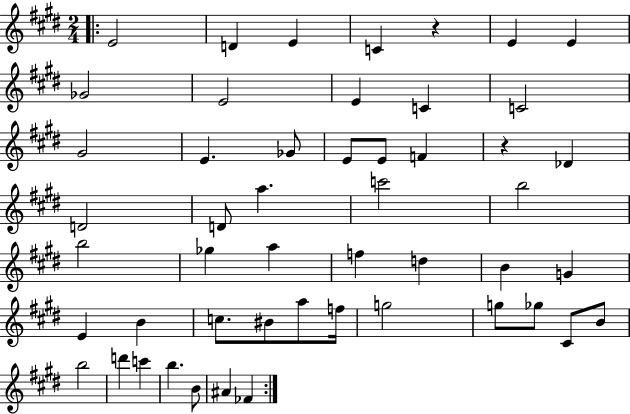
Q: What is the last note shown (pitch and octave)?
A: Fb4